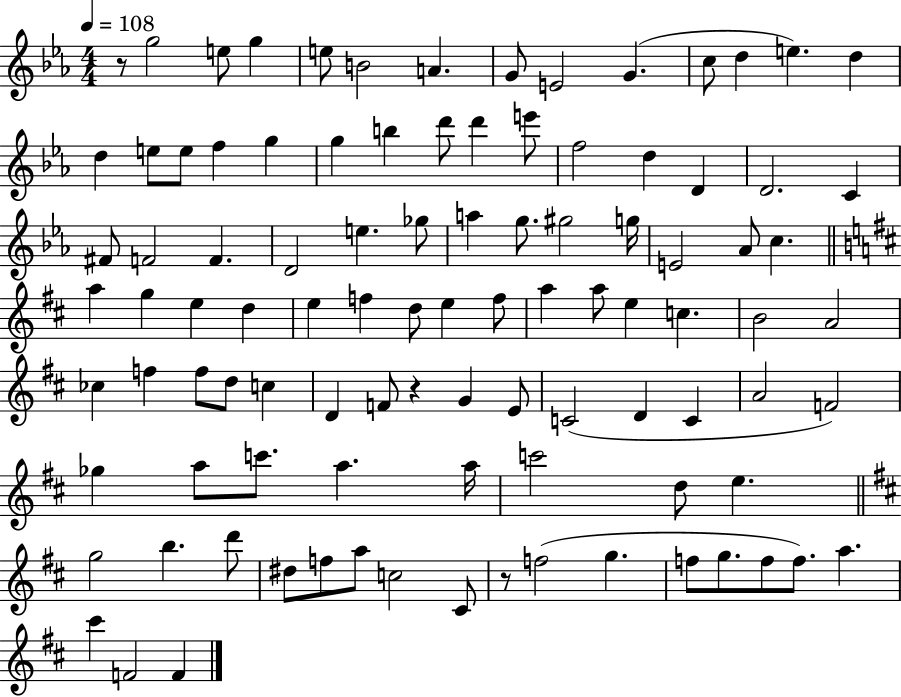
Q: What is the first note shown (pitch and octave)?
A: G5